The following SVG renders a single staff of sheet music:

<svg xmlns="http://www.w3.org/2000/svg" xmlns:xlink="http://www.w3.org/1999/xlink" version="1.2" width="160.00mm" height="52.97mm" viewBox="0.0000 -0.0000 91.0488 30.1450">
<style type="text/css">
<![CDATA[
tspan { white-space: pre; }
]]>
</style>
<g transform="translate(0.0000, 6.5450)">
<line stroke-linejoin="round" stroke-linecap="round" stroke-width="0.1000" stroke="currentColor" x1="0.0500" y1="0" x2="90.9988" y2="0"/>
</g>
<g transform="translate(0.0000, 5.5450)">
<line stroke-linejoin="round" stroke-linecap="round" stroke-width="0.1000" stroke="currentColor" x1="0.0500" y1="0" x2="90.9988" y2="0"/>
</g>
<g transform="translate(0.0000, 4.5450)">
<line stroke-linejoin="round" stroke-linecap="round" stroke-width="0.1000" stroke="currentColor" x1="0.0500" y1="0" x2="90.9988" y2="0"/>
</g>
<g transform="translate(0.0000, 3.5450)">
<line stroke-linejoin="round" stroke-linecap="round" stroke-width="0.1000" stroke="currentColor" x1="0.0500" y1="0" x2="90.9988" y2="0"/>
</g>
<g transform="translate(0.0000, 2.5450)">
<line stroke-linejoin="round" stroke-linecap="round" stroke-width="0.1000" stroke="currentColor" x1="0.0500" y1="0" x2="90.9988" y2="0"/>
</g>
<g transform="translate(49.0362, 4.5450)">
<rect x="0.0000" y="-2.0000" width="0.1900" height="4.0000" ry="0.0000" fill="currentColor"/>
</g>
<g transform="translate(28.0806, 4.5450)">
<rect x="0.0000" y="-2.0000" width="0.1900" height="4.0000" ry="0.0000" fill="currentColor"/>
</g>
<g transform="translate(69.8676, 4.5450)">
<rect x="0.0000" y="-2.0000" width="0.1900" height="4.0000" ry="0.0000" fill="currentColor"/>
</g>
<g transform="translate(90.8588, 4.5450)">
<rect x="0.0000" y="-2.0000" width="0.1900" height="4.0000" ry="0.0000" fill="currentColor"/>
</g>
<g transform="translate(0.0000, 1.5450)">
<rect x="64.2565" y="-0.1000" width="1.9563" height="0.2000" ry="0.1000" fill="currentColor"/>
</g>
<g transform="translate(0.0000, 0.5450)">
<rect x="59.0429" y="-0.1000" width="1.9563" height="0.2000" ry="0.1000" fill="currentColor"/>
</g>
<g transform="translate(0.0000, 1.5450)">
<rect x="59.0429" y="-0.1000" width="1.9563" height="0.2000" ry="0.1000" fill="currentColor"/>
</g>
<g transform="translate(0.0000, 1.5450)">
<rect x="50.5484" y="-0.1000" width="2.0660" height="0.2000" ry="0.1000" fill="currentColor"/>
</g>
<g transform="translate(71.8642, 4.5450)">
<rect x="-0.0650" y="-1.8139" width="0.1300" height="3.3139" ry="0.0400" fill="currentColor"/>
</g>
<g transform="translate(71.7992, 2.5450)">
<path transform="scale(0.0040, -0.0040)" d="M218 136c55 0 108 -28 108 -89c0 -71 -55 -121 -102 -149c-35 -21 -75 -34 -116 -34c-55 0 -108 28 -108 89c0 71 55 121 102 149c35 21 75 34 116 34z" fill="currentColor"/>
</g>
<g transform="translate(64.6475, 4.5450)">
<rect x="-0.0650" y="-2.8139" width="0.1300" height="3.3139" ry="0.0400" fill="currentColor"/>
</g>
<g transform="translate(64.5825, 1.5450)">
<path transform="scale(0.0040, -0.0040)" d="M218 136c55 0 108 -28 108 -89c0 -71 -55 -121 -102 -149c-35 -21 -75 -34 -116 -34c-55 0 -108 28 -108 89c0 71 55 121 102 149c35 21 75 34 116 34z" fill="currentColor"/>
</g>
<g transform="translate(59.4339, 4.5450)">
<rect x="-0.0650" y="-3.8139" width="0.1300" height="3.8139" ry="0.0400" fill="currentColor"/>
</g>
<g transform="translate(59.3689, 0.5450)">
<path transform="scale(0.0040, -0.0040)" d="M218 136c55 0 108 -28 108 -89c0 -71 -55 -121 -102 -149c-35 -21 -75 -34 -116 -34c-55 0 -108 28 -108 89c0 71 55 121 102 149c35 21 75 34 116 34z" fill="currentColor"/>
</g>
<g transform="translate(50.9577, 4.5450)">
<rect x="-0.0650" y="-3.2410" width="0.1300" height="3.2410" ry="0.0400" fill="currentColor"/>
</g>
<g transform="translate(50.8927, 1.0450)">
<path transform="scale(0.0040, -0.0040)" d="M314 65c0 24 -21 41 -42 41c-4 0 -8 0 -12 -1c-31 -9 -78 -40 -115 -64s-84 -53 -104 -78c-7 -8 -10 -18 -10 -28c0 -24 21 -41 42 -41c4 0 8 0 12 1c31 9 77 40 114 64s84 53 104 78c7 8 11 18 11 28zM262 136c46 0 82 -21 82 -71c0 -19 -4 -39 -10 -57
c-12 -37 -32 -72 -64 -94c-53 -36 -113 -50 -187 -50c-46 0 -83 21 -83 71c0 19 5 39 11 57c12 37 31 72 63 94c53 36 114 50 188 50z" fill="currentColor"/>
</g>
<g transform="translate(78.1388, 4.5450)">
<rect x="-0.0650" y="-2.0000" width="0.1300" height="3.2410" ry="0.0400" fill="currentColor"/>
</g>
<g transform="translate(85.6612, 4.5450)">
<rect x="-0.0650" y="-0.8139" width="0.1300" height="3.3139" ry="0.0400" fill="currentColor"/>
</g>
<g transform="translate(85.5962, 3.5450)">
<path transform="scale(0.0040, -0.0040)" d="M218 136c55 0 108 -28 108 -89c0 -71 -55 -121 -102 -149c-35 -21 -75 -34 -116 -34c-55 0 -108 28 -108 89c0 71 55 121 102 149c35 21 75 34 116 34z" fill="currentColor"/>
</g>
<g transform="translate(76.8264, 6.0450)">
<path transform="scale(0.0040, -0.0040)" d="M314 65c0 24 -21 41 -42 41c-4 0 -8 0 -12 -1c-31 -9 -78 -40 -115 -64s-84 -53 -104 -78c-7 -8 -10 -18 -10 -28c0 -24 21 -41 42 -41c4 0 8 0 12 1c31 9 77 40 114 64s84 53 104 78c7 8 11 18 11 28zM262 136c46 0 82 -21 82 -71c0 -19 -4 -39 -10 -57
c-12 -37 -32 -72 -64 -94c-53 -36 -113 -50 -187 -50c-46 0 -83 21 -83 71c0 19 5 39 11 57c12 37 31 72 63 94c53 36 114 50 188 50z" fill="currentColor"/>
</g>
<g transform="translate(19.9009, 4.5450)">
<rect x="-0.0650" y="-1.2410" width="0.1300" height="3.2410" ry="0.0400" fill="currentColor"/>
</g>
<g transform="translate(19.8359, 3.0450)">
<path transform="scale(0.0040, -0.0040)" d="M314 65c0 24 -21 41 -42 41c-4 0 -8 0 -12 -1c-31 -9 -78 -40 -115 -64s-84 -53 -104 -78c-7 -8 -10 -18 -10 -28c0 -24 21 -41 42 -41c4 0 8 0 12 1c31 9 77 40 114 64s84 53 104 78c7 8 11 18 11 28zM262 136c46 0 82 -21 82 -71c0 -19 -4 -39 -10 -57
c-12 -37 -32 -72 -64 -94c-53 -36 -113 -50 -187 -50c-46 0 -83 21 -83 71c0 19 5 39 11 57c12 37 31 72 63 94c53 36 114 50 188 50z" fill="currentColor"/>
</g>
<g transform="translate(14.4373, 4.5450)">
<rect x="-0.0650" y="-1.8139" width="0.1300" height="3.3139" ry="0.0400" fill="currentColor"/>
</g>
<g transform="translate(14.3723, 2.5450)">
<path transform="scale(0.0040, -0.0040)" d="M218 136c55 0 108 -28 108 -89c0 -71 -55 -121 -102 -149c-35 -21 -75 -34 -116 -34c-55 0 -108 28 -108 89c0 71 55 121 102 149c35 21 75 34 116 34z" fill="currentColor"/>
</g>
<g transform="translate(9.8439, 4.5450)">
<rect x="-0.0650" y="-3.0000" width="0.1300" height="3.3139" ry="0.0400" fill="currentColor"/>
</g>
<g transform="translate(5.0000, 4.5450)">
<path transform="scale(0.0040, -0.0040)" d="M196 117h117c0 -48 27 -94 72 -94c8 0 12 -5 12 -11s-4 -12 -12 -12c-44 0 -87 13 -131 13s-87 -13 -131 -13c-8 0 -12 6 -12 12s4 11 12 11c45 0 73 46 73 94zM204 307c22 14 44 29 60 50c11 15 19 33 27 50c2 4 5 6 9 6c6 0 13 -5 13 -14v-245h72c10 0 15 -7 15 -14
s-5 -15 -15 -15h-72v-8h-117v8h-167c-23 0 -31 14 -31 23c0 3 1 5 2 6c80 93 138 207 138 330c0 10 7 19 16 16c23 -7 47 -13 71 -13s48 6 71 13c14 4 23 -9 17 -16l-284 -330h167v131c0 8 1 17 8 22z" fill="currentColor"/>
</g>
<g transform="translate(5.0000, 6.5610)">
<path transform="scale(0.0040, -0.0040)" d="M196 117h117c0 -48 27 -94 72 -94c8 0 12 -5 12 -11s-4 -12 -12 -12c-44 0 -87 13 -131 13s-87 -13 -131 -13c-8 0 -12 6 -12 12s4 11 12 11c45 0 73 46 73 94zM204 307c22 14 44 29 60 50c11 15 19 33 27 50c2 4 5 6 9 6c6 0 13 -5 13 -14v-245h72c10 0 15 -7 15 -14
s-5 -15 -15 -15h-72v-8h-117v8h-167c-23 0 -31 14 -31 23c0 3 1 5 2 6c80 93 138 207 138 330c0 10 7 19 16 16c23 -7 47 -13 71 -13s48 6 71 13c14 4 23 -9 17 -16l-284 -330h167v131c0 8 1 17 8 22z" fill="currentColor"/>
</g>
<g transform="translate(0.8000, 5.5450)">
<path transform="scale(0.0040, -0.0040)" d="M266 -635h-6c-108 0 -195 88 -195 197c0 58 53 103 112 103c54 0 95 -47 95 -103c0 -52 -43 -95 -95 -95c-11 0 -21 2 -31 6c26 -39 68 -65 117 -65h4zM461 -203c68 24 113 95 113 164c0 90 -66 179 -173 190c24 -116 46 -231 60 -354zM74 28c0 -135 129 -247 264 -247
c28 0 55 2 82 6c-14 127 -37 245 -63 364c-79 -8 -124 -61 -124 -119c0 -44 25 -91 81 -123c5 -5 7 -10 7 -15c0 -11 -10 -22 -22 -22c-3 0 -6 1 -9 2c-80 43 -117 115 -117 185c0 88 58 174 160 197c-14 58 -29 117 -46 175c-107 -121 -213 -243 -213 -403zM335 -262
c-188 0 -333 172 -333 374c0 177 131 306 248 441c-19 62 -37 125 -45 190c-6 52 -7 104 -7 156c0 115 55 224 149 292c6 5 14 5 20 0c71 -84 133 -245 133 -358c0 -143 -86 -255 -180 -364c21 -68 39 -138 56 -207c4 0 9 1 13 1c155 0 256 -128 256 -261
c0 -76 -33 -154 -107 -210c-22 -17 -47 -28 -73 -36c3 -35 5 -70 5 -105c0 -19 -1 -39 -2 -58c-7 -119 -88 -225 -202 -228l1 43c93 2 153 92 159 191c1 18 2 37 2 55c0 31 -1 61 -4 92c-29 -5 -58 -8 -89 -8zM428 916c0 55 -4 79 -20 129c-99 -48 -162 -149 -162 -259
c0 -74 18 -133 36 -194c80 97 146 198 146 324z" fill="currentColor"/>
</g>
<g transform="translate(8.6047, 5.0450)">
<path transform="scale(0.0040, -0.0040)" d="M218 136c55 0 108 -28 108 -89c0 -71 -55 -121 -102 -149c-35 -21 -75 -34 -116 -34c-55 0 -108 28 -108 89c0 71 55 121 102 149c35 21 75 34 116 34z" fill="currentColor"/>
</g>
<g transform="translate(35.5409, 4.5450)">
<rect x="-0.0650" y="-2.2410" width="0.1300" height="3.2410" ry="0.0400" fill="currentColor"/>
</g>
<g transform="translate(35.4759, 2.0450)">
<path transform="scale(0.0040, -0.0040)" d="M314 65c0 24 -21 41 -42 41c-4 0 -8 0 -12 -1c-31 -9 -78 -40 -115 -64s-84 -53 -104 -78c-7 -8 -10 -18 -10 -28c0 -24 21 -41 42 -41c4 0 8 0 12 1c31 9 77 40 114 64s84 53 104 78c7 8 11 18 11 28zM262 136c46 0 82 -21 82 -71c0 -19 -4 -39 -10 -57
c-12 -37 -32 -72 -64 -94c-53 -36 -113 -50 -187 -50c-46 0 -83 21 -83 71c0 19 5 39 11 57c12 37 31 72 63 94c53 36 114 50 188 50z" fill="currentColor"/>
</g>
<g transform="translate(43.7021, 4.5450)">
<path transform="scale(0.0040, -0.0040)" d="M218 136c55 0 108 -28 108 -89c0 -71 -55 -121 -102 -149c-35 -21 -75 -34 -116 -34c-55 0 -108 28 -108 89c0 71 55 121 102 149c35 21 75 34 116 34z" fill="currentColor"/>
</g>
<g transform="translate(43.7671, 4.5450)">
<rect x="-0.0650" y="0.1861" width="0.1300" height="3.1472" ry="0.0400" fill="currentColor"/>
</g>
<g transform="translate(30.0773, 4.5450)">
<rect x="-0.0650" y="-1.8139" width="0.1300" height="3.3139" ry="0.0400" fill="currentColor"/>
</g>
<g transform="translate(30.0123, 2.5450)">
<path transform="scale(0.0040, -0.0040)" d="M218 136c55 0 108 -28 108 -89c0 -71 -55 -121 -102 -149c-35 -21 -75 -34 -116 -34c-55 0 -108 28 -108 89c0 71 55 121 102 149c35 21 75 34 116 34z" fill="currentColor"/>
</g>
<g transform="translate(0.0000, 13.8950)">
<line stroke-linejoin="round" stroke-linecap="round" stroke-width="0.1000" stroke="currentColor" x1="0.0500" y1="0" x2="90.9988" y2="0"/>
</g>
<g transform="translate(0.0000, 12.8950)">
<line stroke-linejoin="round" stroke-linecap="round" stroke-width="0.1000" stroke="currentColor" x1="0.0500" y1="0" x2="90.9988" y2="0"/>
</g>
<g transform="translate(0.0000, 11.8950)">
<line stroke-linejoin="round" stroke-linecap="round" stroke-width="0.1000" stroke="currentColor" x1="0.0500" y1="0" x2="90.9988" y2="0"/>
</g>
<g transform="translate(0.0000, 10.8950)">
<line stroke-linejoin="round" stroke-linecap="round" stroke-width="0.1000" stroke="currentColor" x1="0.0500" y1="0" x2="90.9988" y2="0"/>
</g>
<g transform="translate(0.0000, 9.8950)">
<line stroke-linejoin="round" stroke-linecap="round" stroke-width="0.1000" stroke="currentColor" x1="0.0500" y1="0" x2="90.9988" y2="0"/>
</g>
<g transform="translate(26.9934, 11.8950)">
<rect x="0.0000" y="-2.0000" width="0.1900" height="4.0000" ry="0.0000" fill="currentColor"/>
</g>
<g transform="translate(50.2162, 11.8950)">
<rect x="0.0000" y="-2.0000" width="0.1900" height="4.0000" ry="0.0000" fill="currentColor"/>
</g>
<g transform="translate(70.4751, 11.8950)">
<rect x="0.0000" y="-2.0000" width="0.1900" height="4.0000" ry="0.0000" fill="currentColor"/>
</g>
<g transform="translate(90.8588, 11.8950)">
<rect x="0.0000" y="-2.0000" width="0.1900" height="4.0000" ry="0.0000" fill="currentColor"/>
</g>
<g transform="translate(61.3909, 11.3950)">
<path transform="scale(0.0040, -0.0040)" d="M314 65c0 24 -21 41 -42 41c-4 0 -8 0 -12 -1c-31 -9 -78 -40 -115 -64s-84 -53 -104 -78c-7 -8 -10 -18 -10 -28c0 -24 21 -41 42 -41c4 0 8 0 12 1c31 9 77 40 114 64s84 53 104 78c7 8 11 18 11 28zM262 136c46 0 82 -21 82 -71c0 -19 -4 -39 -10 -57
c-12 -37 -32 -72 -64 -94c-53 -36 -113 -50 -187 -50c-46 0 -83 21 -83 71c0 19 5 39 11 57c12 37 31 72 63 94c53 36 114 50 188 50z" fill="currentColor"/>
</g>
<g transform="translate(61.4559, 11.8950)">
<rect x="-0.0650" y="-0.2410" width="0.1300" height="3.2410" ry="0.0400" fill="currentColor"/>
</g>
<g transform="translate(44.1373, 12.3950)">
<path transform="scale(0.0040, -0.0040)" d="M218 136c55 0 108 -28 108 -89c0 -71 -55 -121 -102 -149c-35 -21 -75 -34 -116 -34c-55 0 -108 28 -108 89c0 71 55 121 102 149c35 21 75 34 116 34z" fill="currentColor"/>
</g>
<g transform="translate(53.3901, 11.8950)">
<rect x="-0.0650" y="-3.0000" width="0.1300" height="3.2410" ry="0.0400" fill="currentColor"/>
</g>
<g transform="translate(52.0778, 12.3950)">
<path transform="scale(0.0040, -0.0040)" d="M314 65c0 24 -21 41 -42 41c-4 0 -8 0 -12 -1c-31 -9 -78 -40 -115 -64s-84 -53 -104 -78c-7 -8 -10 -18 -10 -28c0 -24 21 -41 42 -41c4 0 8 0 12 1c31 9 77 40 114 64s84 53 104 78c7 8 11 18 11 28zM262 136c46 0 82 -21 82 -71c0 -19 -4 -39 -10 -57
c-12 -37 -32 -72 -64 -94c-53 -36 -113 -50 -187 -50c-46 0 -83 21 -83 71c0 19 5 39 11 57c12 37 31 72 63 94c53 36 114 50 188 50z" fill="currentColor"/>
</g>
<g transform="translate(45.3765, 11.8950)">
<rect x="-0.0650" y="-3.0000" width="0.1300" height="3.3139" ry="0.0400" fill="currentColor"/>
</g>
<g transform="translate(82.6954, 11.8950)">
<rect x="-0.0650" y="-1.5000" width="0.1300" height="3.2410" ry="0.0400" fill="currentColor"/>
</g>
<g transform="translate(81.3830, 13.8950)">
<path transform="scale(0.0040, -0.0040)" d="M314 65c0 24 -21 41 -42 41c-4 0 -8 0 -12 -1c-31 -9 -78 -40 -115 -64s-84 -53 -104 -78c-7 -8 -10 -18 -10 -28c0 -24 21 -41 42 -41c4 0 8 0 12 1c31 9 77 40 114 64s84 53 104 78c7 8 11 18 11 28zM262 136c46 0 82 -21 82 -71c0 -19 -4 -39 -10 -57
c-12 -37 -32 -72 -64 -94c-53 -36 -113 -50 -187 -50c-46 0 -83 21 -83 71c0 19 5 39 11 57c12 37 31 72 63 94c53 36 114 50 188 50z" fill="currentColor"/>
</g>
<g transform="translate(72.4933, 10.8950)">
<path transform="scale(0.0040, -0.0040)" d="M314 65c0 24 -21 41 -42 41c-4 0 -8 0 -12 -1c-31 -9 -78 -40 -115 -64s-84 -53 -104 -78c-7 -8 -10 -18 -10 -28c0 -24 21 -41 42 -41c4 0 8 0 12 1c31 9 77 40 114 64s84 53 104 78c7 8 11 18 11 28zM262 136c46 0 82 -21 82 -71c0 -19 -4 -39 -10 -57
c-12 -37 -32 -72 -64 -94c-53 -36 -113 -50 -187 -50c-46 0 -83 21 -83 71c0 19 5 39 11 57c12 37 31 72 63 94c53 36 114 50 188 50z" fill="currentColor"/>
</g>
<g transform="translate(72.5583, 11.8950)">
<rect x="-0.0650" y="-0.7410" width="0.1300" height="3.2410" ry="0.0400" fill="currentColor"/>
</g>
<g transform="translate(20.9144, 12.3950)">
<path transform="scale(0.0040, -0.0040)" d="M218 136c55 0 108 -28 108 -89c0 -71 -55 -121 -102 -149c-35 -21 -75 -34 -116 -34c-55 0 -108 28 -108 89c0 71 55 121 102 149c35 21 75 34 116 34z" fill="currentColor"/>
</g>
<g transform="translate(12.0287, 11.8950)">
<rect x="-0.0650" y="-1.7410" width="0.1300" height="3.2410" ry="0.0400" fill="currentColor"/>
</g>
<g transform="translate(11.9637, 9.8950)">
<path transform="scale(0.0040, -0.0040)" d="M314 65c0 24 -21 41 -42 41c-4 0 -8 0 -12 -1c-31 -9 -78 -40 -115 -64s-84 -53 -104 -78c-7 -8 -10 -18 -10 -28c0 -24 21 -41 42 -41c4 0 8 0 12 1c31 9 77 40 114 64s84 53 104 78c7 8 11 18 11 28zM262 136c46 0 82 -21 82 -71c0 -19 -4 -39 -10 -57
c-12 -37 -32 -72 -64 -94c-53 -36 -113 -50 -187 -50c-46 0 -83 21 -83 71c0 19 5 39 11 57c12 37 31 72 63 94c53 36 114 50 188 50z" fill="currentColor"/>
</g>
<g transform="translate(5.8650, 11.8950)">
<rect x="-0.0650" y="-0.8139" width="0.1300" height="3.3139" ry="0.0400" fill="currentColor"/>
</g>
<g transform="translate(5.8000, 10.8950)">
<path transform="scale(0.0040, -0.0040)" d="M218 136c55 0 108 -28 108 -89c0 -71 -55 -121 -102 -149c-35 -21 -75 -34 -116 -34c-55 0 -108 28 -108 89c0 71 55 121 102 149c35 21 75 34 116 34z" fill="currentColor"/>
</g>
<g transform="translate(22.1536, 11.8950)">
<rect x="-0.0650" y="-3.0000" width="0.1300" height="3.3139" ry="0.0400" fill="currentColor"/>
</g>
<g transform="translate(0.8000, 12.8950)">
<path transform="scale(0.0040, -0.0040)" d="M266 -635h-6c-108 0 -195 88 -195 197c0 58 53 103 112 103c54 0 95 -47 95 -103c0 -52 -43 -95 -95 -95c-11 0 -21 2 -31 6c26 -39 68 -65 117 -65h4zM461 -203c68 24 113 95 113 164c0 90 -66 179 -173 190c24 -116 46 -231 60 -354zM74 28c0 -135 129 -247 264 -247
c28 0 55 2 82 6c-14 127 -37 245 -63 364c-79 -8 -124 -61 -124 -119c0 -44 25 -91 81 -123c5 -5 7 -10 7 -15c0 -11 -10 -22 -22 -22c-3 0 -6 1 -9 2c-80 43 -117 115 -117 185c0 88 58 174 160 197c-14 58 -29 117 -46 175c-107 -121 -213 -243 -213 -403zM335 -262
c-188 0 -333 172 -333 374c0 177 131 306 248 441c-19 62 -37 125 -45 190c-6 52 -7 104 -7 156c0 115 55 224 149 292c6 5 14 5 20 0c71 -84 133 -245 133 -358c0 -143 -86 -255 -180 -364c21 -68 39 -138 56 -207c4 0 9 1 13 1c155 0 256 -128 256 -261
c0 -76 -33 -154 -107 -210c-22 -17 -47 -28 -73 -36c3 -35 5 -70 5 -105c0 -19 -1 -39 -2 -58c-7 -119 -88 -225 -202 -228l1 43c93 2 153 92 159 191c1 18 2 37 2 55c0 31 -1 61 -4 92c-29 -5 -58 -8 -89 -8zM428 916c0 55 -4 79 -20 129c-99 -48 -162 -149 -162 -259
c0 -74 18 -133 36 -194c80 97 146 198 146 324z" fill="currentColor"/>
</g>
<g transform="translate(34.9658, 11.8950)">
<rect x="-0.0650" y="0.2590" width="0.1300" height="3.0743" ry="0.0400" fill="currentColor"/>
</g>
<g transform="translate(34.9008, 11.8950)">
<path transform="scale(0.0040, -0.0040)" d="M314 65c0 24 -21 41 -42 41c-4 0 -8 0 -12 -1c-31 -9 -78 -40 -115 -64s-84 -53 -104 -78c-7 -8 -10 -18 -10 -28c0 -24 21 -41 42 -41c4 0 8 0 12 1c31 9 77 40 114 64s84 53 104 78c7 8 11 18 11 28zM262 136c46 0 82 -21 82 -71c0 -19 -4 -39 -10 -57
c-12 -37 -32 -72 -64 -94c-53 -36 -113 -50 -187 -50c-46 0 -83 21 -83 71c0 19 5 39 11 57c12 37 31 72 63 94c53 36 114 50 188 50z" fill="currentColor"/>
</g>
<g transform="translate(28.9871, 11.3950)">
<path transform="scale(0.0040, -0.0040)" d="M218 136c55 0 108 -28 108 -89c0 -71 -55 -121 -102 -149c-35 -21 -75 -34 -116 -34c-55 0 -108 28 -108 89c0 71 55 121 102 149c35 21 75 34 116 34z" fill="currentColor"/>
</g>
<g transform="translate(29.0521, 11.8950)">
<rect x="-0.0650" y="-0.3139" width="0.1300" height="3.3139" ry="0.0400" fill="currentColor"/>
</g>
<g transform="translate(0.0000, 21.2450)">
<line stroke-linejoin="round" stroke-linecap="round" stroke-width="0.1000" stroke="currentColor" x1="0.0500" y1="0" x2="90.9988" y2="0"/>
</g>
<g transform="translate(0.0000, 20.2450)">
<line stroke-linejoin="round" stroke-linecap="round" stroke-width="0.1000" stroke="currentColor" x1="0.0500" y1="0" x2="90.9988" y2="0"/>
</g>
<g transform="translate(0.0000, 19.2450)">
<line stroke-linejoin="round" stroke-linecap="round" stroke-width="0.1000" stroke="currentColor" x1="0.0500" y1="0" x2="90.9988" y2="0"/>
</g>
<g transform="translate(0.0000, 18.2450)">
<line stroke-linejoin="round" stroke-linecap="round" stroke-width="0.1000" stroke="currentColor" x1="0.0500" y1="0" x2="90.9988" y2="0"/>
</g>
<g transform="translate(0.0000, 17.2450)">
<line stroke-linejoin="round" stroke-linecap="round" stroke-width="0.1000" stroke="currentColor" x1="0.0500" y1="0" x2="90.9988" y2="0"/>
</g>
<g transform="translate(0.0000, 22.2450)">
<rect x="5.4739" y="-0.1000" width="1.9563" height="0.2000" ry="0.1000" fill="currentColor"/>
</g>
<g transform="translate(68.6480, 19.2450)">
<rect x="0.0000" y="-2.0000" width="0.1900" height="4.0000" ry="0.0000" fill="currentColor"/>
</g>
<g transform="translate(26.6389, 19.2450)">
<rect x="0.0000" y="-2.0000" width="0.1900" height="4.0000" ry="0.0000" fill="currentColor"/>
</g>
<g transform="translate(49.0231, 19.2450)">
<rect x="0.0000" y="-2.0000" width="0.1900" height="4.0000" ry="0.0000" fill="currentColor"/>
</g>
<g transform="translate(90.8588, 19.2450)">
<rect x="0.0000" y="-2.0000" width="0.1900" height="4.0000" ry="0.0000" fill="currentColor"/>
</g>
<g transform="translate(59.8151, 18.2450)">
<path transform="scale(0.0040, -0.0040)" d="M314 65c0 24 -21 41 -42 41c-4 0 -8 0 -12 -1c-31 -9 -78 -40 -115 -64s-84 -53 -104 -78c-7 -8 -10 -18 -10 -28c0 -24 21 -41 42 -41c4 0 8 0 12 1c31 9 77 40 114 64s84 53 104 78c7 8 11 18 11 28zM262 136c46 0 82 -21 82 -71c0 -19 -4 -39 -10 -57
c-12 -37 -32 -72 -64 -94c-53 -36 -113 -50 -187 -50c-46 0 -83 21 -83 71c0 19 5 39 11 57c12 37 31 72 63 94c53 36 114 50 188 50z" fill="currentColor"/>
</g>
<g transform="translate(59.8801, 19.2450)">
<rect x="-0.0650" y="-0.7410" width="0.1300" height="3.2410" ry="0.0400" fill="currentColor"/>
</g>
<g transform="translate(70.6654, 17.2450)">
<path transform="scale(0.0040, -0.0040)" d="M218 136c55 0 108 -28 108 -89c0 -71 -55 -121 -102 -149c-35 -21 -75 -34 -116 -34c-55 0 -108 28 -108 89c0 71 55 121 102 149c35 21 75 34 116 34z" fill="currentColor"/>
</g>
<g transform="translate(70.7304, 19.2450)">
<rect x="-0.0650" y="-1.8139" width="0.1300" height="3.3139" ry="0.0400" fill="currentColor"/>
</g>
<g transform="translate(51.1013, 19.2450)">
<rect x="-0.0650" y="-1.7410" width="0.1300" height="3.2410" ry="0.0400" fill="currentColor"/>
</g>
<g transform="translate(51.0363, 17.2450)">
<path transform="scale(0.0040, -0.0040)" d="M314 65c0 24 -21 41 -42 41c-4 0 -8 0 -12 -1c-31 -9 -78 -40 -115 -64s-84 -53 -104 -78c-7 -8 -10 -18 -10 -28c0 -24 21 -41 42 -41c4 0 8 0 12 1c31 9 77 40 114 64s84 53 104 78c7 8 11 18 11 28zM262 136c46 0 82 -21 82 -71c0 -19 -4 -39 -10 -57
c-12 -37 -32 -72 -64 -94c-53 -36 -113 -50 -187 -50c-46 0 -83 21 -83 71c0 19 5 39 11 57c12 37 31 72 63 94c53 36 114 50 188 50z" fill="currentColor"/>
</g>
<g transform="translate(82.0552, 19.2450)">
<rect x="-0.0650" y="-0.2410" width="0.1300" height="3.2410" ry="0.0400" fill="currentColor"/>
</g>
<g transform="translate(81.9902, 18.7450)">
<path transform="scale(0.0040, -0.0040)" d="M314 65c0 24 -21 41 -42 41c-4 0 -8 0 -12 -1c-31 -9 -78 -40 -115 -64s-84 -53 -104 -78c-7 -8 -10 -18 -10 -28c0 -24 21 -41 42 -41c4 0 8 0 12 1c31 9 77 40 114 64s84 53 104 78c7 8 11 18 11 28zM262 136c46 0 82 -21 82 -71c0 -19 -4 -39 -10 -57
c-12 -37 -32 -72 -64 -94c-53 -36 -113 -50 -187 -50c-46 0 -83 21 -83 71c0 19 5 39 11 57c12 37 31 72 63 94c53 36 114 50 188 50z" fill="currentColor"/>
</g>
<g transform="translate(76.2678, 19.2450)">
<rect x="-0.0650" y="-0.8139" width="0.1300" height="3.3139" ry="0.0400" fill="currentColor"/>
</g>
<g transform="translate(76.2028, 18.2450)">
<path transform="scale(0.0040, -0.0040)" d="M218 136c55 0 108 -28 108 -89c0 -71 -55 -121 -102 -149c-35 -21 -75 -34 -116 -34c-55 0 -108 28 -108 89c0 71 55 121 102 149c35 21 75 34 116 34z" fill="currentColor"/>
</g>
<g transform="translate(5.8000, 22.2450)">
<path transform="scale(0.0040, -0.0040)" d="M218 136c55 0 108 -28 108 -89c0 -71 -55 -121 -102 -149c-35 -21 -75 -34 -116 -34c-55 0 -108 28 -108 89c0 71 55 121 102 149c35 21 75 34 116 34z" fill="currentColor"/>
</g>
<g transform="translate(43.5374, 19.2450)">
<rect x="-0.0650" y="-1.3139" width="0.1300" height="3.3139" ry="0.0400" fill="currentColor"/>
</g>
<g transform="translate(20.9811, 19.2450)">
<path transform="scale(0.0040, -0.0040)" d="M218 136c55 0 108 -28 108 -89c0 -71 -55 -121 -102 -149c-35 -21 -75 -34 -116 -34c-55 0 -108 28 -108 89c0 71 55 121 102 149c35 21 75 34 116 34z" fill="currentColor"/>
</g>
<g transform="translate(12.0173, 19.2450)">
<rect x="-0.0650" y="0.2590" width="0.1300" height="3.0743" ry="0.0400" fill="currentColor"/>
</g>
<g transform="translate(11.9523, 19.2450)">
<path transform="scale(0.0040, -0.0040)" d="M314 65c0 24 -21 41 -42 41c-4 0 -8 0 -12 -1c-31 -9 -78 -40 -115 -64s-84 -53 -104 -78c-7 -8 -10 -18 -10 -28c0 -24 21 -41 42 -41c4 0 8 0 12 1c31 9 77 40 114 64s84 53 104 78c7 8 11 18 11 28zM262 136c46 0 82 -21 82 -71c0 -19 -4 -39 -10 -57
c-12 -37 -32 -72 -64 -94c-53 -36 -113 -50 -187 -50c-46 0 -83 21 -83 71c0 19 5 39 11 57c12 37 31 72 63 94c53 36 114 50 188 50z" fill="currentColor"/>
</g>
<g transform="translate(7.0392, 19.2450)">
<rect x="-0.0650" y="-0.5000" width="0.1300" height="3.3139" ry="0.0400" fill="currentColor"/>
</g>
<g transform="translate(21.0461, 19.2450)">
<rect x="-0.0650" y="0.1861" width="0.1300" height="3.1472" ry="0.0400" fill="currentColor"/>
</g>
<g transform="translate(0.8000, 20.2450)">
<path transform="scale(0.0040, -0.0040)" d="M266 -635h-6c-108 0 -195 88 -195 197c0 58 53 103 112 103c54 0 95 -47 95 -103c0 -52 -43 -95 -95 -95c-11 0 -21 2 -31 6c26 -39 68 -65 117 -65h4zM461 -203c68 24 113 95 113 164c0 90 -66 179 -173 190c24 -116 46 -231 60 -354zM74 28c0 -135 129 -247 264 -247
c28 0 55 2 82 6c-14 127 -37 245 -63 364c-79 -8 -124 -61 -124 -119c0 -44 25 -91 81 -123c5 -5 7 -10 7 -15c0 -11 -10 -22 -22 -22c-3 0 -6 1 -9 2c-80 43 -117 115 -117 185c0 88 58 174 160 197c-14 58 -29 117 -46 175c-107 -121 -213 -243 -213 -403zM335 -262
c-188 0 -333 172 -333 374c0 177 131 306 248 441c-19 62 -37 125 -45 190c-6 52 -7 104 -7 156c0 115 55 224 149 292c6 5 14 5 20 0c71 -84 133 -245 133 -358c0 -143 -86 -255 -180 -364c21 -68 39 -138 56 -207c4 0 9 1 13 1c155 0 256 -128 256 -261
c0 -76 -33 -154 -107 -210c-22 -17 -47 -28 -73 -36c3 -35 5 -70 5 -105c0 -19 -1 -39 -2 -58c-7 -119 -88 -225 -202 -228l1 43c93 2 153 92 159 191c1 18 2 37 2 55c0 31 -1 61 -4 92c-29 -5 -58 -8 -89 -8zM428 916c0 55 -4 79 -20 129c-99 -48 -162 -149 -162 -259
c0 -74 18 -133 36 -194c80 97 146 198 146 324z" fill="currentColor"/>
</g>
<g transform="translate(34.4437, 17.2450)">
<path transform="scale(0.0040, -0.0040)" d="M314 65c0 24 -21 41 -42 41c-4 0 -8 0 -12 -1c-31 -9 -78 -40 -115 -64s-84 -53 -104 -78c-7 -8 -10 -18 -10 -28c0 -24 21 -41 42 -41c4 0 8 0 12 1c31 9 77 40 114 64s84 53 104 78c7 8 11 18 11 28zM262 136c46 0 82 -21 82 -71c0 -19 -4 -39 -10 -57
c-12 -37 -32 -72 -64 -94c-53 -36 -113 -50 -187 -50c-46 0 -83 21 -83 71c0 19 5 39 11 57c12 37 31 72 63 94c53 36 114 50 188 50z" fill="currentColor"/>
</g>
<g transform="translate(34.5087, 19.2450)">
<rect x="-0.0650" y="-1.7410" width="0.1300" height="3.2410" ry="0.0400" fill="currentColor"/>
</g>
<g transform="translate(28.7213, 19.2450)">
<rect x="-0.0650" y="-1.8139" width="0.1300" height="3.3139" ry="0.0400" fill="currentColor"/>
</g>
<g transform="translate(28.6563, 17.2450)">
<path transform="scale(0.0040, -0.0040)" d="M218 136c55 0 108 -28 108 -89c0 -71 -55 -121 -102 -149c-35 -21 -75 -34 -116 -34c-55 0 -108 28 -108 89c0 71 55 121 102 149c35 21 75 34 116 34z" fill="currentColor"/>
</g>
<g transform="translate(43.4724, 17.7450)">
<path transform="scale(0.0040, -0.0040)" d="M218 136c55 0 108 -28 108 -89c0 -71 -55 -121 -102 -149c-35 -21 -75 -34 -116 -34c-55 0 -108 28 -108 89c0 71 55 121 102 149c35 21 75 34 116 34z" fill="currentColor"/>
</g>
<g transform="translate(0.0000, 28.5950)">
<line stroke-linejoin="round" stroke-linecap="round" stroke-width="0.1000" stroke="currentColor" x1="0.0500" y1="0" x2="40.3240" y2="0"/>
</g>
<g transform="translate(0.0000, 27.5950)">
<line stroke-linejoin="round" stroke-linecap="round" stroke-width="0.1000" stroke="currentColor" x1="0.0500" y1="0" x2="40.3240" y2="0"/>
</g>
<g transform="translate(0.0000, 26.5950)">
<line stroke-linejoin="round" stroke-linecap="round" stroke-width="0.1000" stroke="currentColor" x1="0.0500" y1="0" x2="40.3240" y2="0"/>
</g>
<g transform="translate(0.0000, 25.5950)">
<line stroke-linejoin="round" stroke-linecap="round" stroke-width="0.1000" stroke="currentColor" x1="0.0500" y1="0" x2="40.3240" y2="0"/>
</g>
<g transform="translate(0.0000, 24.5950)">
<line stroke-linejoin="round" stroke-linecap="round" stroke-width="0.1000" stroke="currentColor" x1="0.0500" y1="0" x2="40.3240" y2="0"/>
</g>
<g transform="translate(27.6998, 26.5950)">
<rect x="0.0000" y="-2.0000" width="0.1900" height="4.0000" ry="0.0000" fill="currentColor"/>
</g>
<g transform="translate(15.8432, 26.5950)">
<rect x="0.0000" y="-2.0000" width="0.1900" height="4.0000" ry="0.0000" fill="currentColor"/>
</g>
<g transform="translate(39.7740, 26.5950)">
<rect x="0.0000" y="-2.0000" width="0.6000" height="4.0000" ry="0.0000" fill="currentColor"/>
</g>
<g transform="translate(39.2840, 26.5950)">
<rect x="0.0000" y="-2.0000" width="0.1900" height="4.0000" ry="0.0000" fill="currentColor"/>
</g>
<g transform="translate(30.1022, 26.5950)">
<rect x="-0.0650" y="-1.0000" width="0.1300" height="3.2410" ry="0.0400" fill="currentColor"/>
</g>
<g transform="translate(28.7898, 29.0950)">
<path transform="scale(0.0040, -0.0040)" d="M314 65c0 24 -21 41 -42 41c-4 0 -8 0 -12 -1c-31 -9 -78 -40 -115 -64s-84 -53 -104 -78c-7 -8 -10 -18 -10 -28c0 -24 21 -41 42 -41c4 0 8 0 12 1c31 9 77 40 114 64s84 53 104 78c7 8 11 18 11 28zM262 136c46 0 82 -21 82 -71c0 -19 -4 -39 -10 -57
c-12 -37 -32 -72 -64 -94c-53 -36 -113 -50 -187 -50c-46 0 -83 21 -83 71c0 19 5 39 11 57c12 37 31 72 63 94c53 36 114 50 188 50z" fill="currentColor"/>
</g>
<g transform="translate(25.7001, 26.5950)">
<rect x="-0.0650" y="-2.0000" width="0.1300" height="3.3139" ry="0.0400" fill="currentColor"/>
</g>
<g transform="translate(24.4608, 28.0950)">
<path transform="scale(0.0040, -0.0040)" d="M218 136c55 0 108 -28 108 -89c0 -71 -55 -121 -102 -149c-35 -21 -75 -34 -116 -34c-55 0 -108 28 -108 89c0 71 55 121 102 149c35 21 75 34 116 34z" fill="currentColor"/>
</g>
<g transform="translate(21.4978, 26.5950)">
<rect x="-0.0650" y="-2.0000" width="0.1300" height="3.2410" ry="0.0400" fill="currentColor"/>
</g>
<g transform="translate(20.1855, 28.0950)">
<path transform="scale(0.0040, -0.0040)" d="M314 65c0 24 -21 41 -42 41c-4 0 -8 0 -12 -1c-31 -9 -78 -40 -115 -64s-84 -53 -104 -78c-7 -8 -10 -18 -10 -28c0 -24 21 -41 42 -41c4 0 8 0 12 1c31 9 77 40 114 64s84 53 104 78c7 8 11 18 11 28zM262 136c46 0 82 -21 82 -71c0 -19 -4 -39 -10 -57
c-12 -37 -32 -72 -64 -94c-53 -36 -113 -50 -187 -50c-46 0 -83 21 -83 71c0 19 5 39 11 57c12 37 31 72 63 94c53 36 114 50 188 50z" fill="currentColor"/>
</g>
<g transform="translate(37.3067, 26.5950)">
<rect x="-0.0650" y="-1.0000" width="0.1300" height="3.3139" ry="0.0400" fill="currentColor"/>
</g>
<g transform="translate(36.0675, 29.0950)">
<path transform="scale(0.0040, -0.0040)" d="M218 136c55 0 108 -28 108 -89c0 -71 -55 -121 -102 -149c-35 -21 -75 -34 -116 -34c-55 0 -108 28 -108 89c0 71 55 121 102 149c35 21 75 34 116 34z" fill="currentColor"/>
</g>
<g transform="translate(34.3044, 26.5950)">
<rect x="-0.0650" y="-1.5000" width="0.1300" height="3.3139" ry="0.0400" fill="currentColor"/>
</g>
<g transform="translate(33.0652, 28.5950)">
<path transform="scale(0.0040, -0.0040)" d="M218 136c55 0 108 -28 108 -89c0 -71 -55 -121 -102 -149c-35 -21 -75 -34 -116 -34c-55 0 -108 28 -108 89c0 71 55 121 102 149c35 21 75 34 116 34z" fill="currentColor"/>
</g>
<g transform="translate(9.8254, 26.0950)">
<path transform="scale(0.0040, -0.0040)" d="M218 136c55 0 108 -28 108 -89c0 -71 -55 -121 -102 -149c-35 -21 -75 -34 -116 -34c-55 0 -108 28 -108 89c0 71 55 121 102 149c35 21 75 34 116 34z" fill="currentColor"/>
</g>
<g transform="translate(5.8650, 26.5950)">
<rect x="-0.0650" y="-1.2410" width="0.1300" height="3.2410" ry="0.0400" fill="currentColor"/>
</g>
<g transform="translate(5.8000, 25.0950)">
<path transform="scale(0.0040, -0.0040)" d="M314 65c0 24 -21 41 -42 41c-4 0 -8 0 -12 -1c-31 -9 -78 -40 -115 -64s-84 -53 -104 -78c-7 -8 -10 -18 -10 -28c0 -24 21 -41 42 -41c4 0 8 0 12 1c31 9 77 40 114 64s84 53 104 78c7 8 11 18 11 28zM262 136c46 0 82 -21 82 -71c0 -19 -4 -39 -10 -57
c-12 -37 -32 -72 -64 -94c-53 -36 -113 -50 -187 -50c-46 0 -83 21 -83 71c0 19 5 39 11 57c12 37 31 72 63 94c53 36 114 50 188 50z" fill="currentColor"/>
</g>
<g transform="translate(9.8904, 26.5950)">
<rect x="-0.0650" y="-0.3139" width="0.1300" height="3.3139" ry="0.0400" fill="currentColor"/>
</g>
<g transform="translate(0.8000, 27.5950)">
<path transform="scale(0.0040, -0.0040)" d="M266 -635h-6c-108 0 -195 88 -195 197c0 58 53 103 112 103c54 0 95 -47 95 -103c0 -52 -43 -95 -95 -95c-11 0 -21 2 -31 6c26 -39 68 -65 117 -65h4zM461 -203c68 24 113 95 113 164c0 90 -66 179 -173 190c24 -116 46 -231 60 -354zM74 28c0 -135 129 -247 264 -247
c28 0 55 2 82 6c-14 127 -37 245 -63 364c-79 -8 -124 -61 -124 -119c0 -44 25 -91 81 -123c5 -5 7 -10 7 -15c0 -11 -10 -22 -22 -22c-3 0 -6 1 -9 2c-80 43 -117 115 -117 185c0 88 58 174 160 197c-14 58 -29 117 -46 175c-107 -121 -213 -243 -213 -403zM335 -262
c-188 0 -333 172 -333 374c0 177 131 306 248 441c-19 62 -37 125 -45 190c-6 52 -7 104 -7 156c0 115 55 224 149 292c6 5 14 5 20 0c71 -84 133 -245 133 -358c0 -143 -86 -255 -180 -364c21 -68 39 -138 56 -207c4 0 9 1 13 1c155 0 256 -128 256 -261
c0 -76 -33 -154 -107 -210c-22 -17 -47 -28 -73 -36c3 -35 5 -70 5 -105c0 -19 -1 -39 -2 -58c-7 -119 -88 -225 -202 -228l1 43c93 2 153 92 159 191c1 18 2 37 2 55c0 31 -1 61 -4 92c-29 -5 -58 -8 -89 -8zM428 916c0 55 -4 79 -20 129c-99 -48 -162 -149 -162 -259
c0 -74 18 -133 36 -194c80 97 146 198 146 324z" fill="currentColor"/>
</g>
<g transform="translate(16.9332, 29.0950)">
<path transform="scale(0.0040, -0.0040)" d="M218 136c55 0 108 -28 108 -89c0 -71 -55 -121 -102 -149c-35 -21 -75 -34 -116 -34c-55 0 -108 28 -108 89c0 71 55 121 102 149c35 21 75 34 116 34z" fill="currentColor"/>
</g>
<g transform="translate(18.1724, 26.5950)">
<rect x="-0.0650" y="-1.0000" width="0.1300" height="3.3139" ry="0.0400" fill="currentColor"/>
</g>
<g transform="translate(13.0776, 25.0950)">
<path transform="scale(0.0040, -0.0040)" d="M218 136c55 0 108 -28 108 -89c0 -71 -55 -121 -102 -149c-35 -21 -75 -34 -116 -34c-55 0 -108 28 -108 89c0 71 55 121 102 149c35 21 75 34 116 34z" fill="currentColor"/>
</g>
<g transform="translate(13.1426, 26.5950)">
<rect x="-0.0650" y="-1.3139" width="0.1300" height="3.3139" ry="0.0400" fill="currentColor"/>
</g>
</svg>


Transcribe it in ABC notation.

X:1
T:
M:4/4
L:1/8
K:C
A2 f2 e4 | f2 g4 B2 | b4 c'2 a2 | f2 F4 d2 |
d2 f4 A2 | c2 B4 A2 | A4 c4 | d4 E4 |
C2 B4 B2 | f2 f4 e2 | f4 d4 | f2 d2 c4 |
e4 c2 e2 | D2 F4 F2 | D4 E2 D2 |]